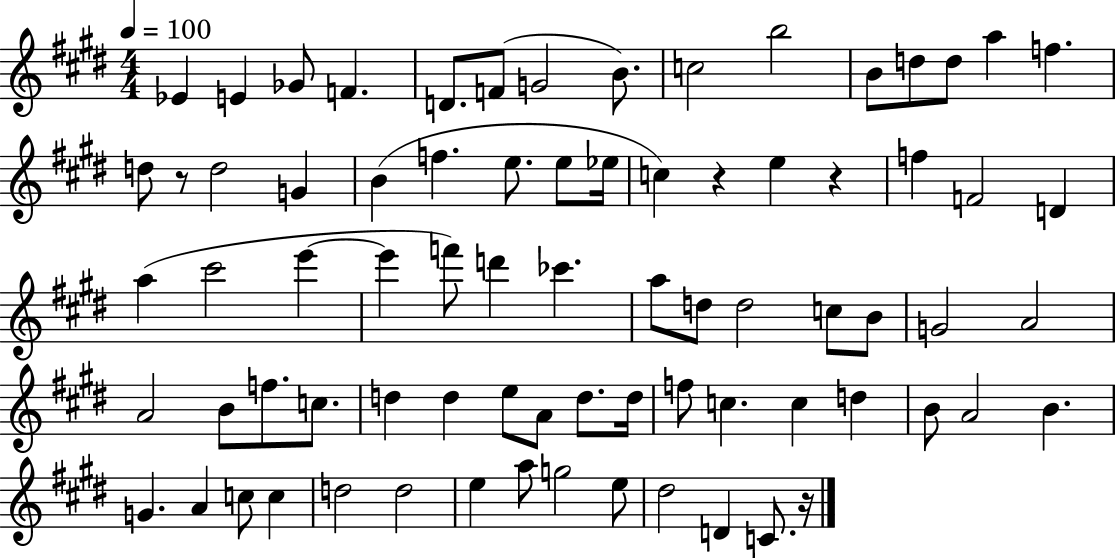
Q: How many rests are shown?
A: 4